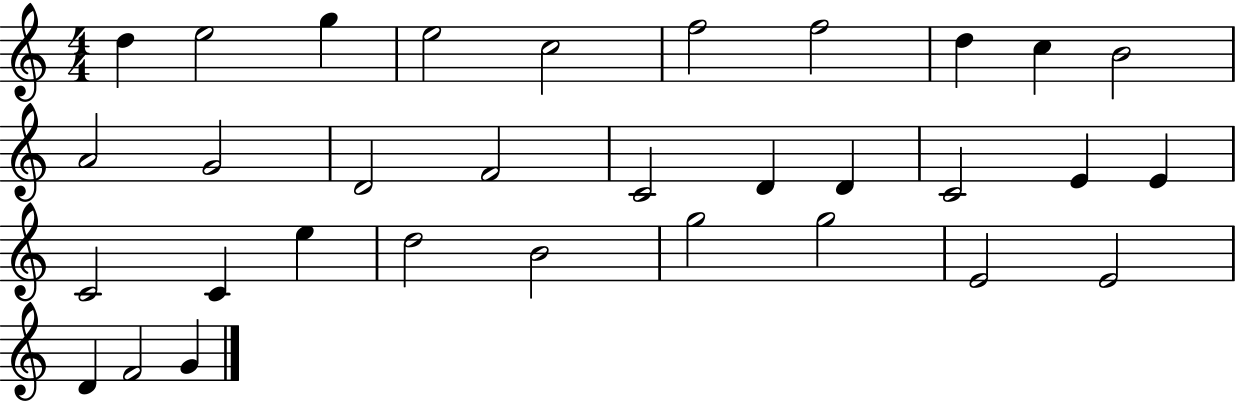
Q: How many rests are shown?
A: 0